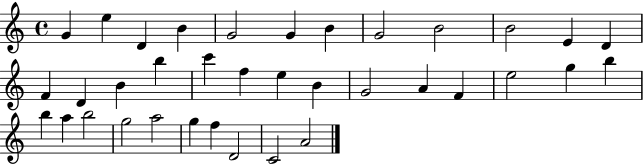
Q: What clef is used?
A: treble